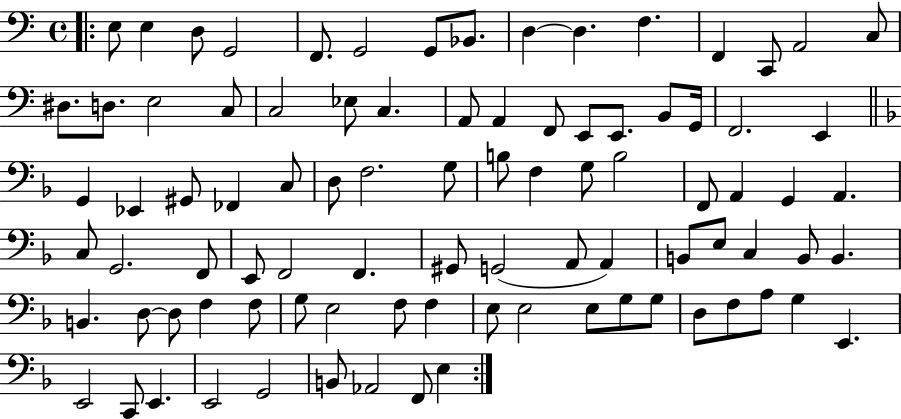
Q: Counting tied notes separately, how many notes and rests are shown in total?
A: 90